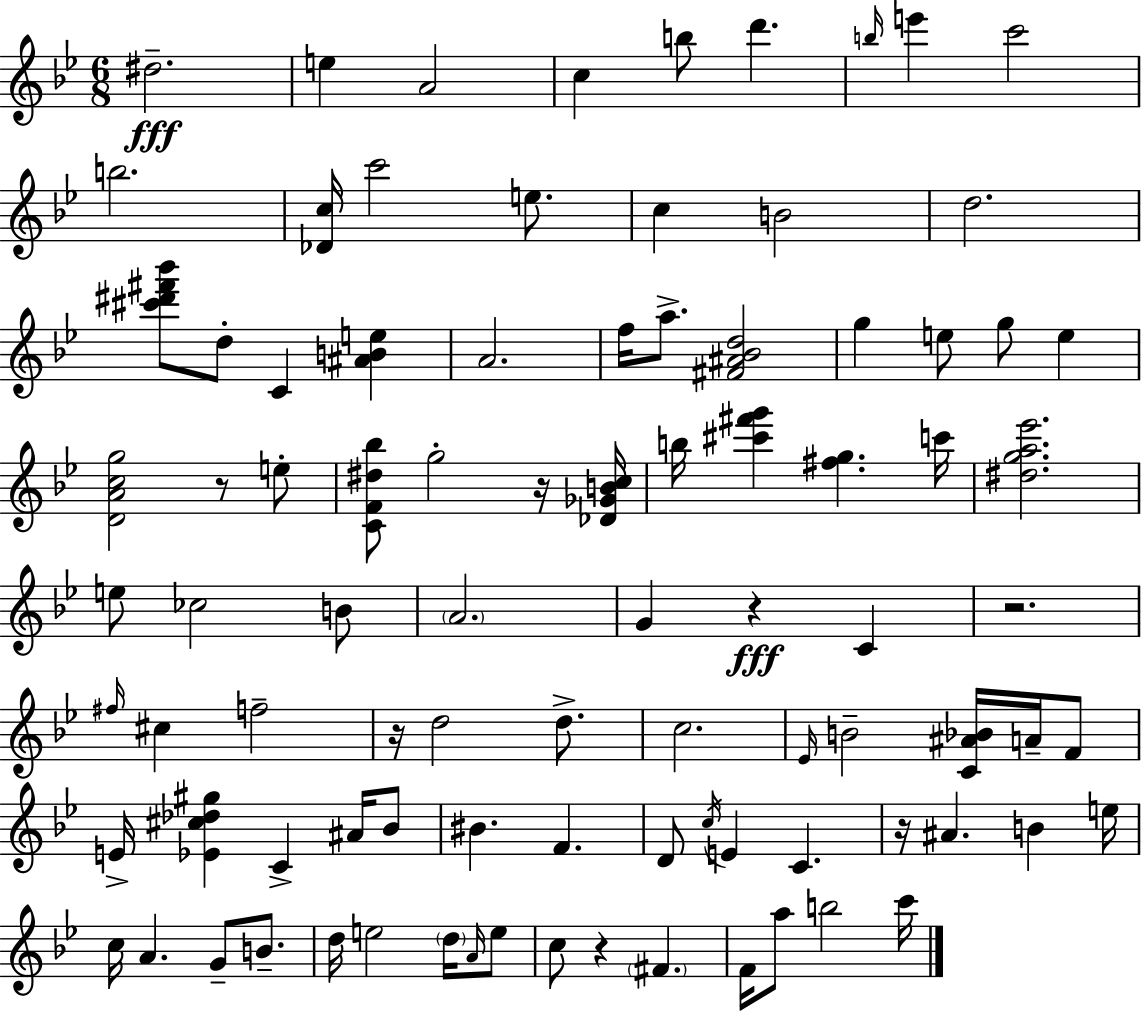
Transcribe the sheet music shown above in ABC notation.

X:1
T:
M:6/8
L:1/8
K:Gm
!fff!!tenuto!^d6 | =e2 A4 | c2 =b d'3 | {=b/2} =e'2 c'4 |
=b6 | [_Dc]/2 c'4 =e3/2 | c2 =B4 | d6 |
[^c'^d'^f'b'] .=d =C2 [^A=B=e]2 | A6 | f/2 !accent!a3/2 [^F^ABd]4 | g2 =e g =e2 |
[DAcg]4 z .=e | [CF^db] .g4 z/2 [_D_G=Bc]/2 | =b/2 [^c'^f'g']2 [^fg]3 =c'/2 | [^dgae']6 |
=e _c4 =B | A6 | G2 !fff!z2 C2 | z6 |
{^f/2} ^c2 !tenuto!=f4 | z/2 d4 !accent!d3/2 | c6 | {E/2} !tenuto!=B4 [C^A_B]/2 !tenuto!=A/2 F |
!accent!=E/2 [_E^c_d^g]2 !accent!=C2 ^A/2 B | ^B3 F3 | D {/c/2} =E2 C3 | z/2 ^A3 =B2 =e/2 |
c/2 A3 !tenuto!G !tenuto!=B3/2 | d/2 =e4 d/2 {A/2} =e | c z2 ^F3 | F/2 a =b4 c'/2 |]